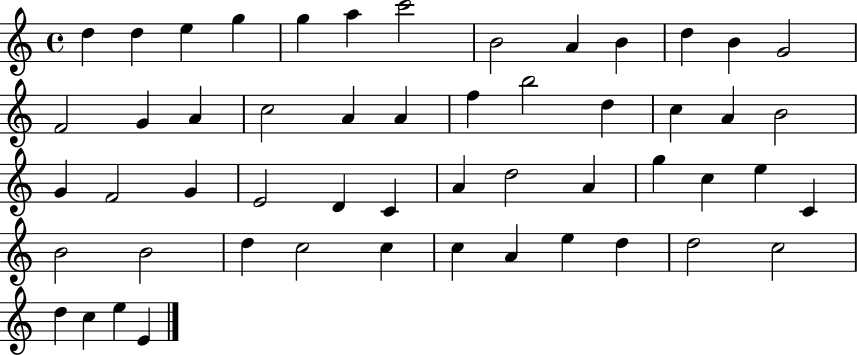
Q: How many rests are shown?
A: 0